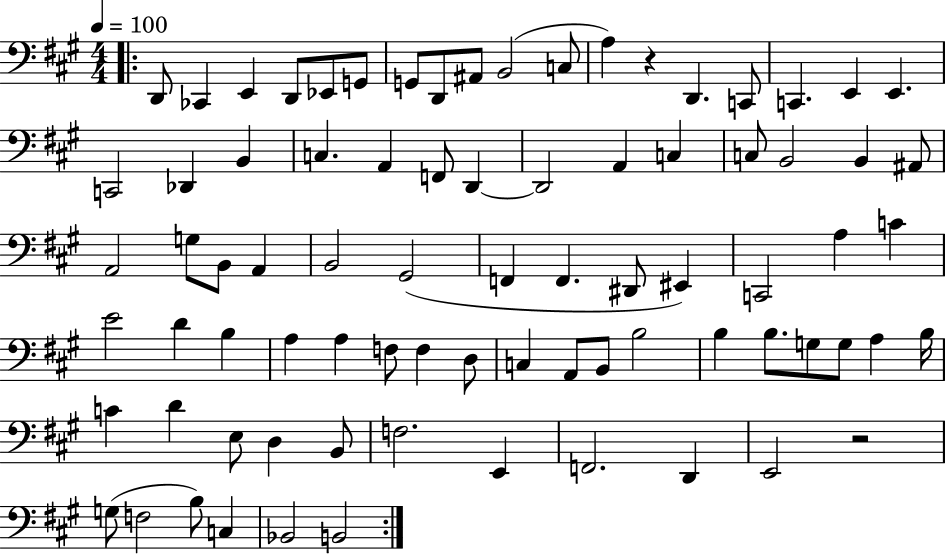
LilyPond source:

{
  \clef bass
  \numericTimeSignature
  \time 4/4
  \key a \major
  \tempo 4 = 100
  \repeat volta 2 { \bar ".|:" d,8 ces,4 e,4 d,8 ees,8 g,8 | g,8 d,8 ais,8 b,2( c8 | a4) r4 d,4. c,8 | c,4. e,4 e,4. | \break c,2 des,4 b,4 | c4. a,4 f,8 d,4~ | d,2 a,4 c4 | c8 b,2 b,4 ais,8 | \break a,2 g8 b,8 a,4 | b,2 gis,2( | f,4 f,4. dis,8 eis,4) | c,2 a4 c'4 | \break e'2 d'4 b4 | a4 a4 f8 f4 d8 | c4 a,8 b,8 b2 | b4 b8. g8 g8 a4 b16 | \break c'4 d'4 e8 d4 b,8 | f2. e,4 | f,2. d,4 | e,2 r2 | \break g8( f2 b8) c4 | bes,2 b,2 | }
}